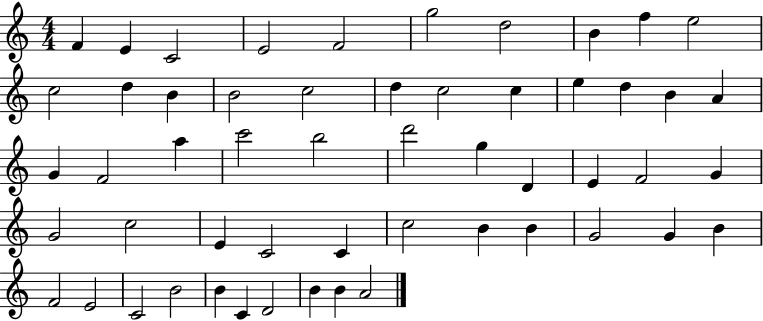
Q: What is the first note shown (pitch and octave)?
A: F4